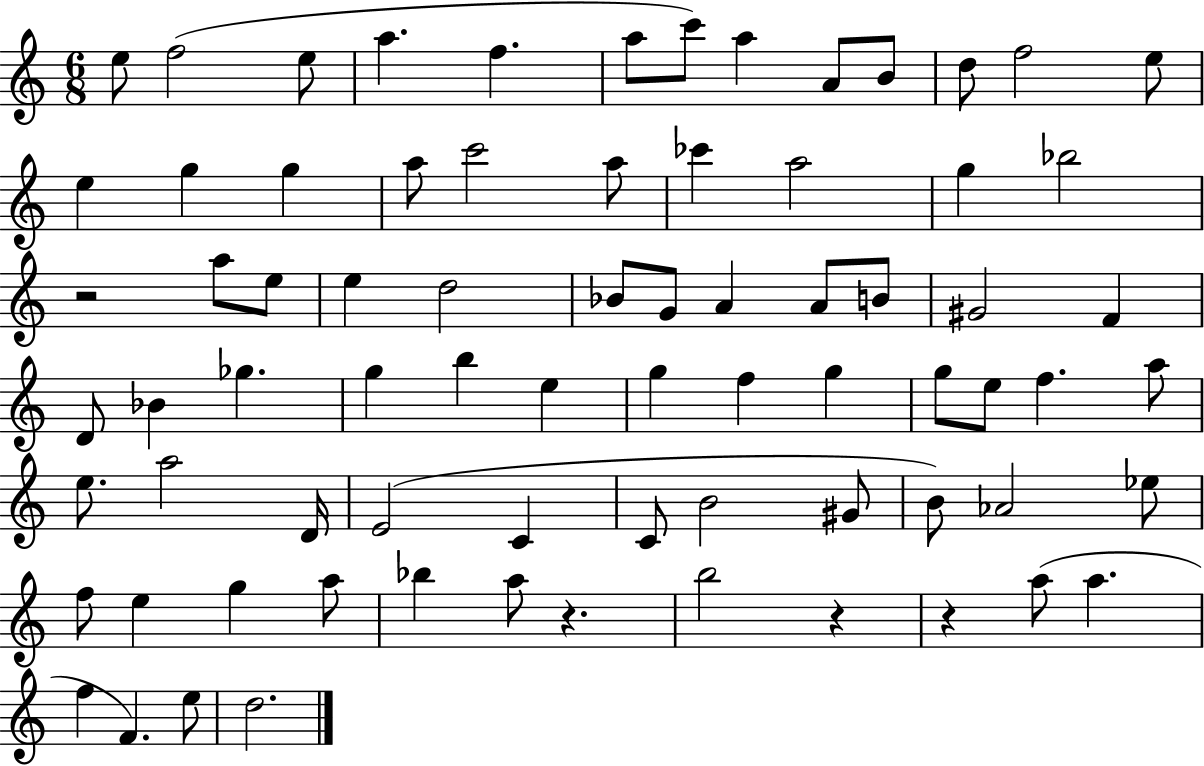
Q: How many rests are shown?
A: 4